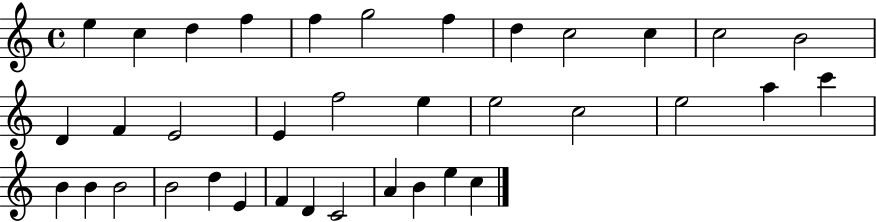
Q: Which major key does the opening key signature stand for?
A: C major